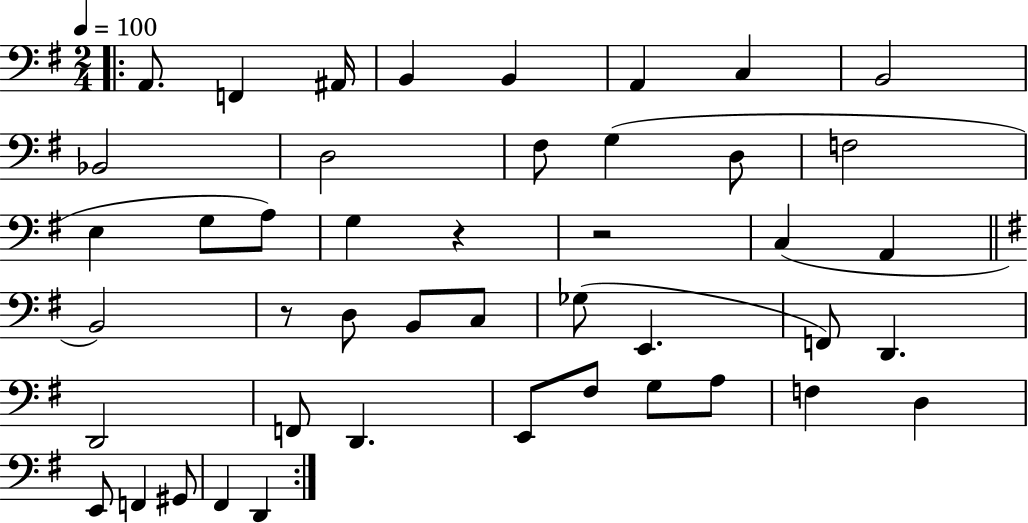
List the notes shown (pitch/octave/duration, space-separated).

A2/e. F2/q A#2/s B2/q B2/q A2/q C3/q B2/h Bb2/h D3/h F#3/e G3/q D3/e F3/h E3/q G3/e A3/e G3/q R/q R/h C3/q A2/q B2/h R/e D3/e B2/e C3/e Gb3/e E2/q. F2/e D2/q. D2/h F2/e D2/q. E2/e F#3/e G3/e A3/e F3/q D3/q E2/e F2/q G#2/e F#2/q D2/q